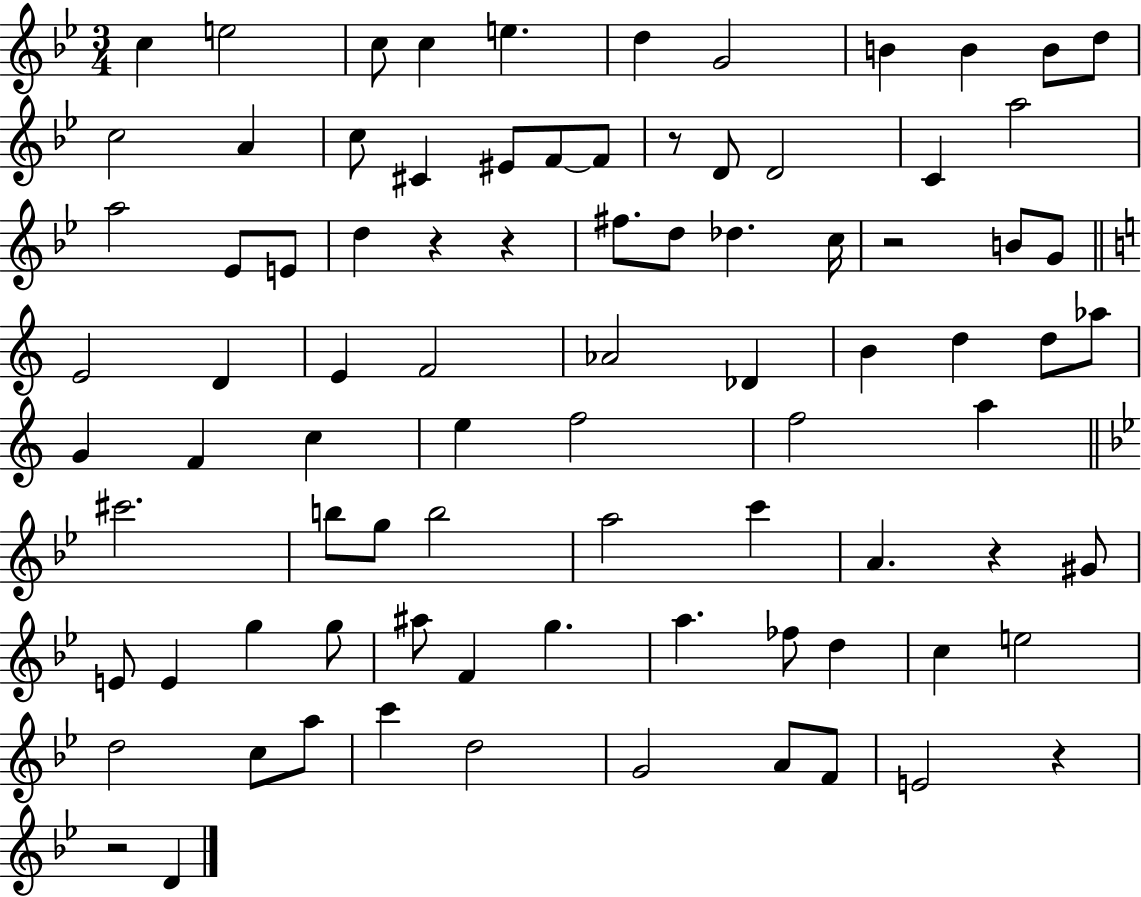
{
  \clef treble
  \numericTimeSignature
  \time 3/4
  \key bes \major
  c''4 e''2 | c''8 c''4 e''4. | d''4 g'2 | b'4 b'4 b'8 d''8 | \break c''2 a'4 | c''8 cis'4 eis'8 f'8~ f'8 | r8 d'8 d'2 | c'4 a''2 | \break a''2 ees'8 e'8 | d''4 r4 r4 | fis''8. d''8 des''4. c''16 | r2 b'8 g'8 | \break \bar "||" \break \key c \major e'2 d'4 | e'4 f'2 | aes'2 des'4 | b'4 d''4 d''8 aes''8 | \break g'4 f'4 c''4 | e''4 f''2 | f''2 a''4 | \bar "||" \break \key g \minor cis'''2. | b''8 g''8 b''2 | a''2 c'''4 | a'4. r4 gis'8 | \break e'8 e'4 g''4 g''8 | ais''8 f'4 g''4. | a''4. fes''8 d''4 | c''4 e''2 | \break d''2 c''8 a''8 | c'''4 d''2 | g'2 a'8 f'8 | e'2 r4 | \break r2 d'4 | \bar "|."
}